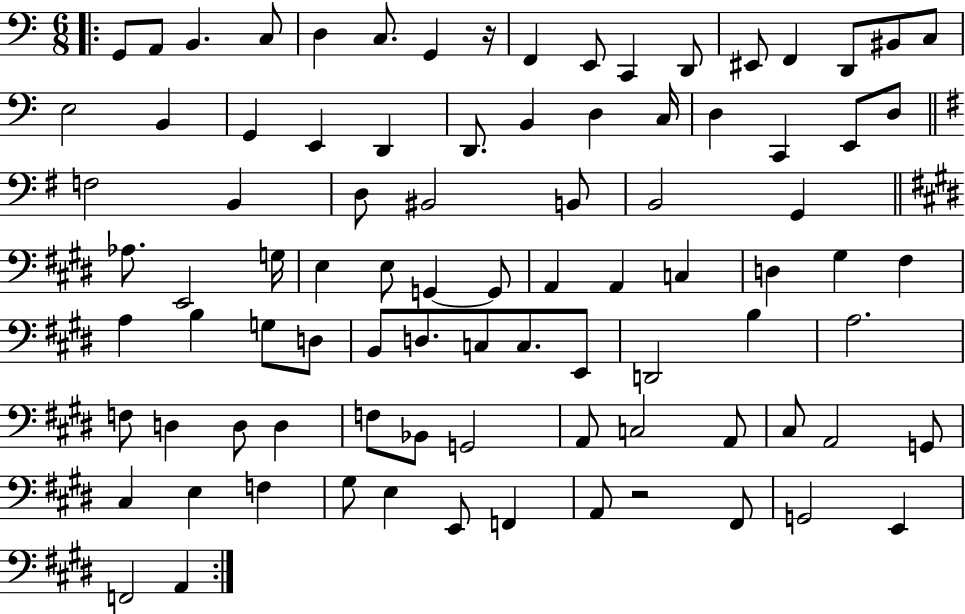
G2/e A2/e B2/q. C3/e D3/q C3/e. G2/q R/s F2/q E2/e C2/q D2/e E#2/e F2/q D2/e B#2/e C3/e E3/h B2/q G2/q E2/q D2/q D2/e. B2/q D3/q C3/s D3/q C2/q E2/e D3/e F3/h B2/q D3/e B#2/h B2/e B2/h G2/q Ab3/e. E2/h G3/s E3/q E3/e G2/q G2/e A2/q A2/q C3/q D3/q G#3/q F#3/q A3/q B3/q G3/e D3/e B2/e D3/e. C3/e C3/e. E2/e D2/h B3/q A3/h. F3/e D3/q D3/e D3/q F3/e Bb2/e G2/h A2/e C3/h A2/e C#3/e A2/h G2/e C#3/q E3/q F3/q G#3/e E3/q E2/e F2/q A2/e R/h F#2/e G2/h E2/q F2/h A2/q